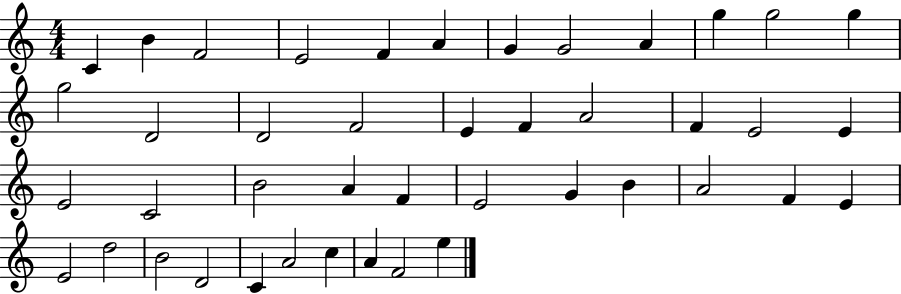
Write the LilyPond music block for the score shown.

{
  \clef treble
  \numericTimeSignature
  \time 4/4
  \key c \major
  c'4 b'4 f'2 | e'2 f'4 a'4 | g'4 g'2 a'4 | g''4 g''2 g''4 | \break g''2 d'2 | d'2 f'2 | e'4 f'4 a'2 | f'4 e'2 e'4 | \break e'2 c'2 | b'2 a'4 f'4 | e'2 g'4 b'4 | a'2 f'4 e'4 | \break e'2 d''2 | b'2 d'2 | c'4 a'2 c''4 | a'4 f'2 e''4 | \break \bar "|."
}